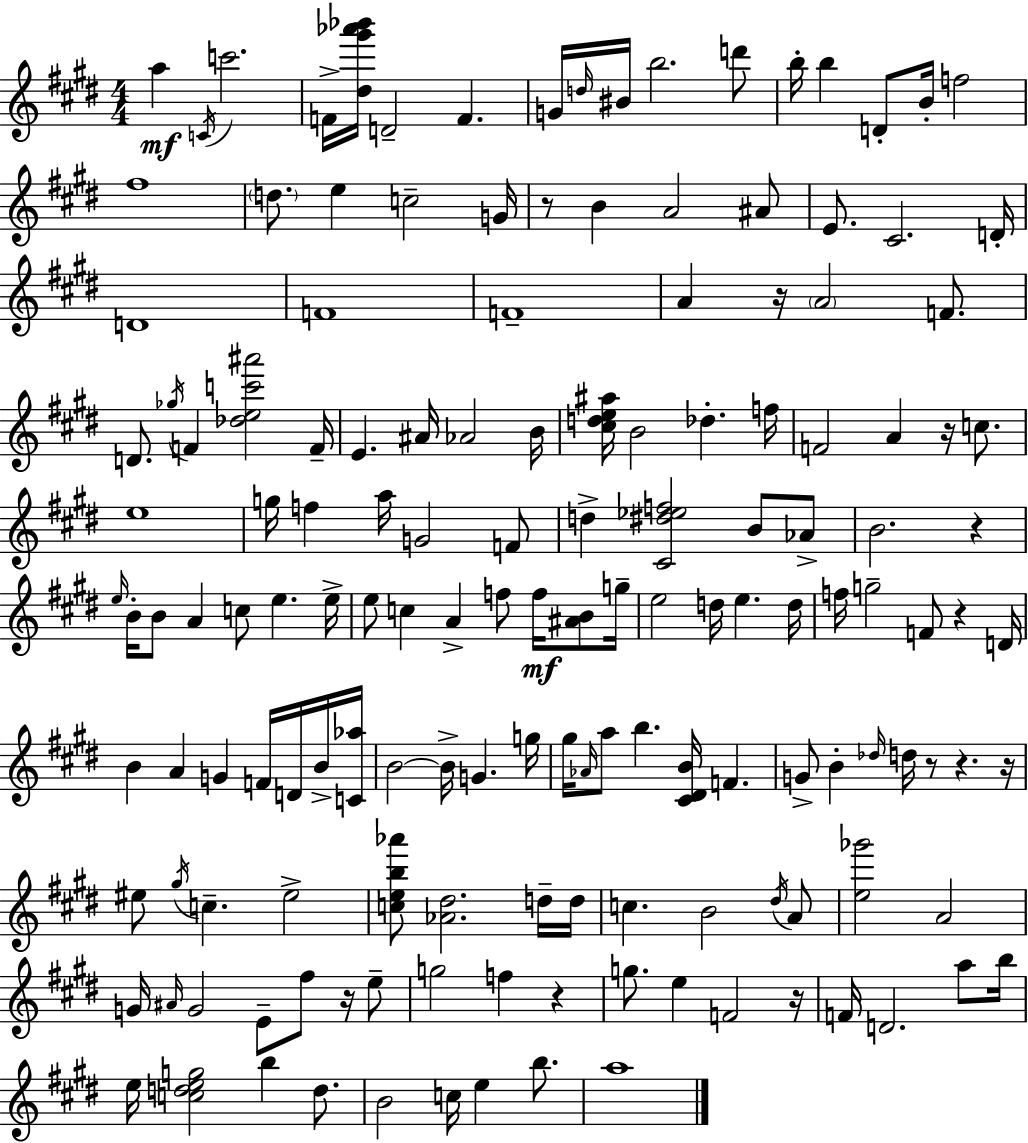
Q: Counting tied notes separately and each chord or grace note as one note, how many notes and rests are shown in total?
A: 153